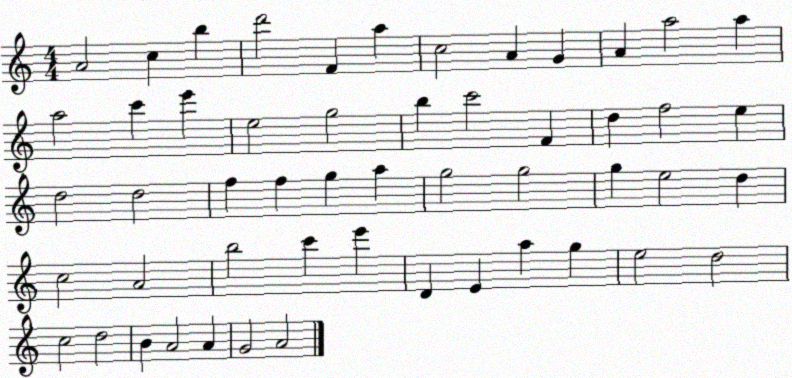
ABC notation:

X:1
T:
M:4/4
L:1/8
K:C
A4 c2 b2 | d'4 F2 a2 | c4 A2 G2 | A2 a4 a2 |
a4 c'2 e'2 | e4 g4 | b2 c'4 F2 | d2 f4 e2 |
d4 d4 | f2 f2 g2 a2 | g4 g4 | g2 e4 d2 |
c4 A4 | b4 c'2 e'2 | D2 E2 a2 g2 | e4 d4 |
c4 d4 | B2 A4 A2 | G4 A4 |]